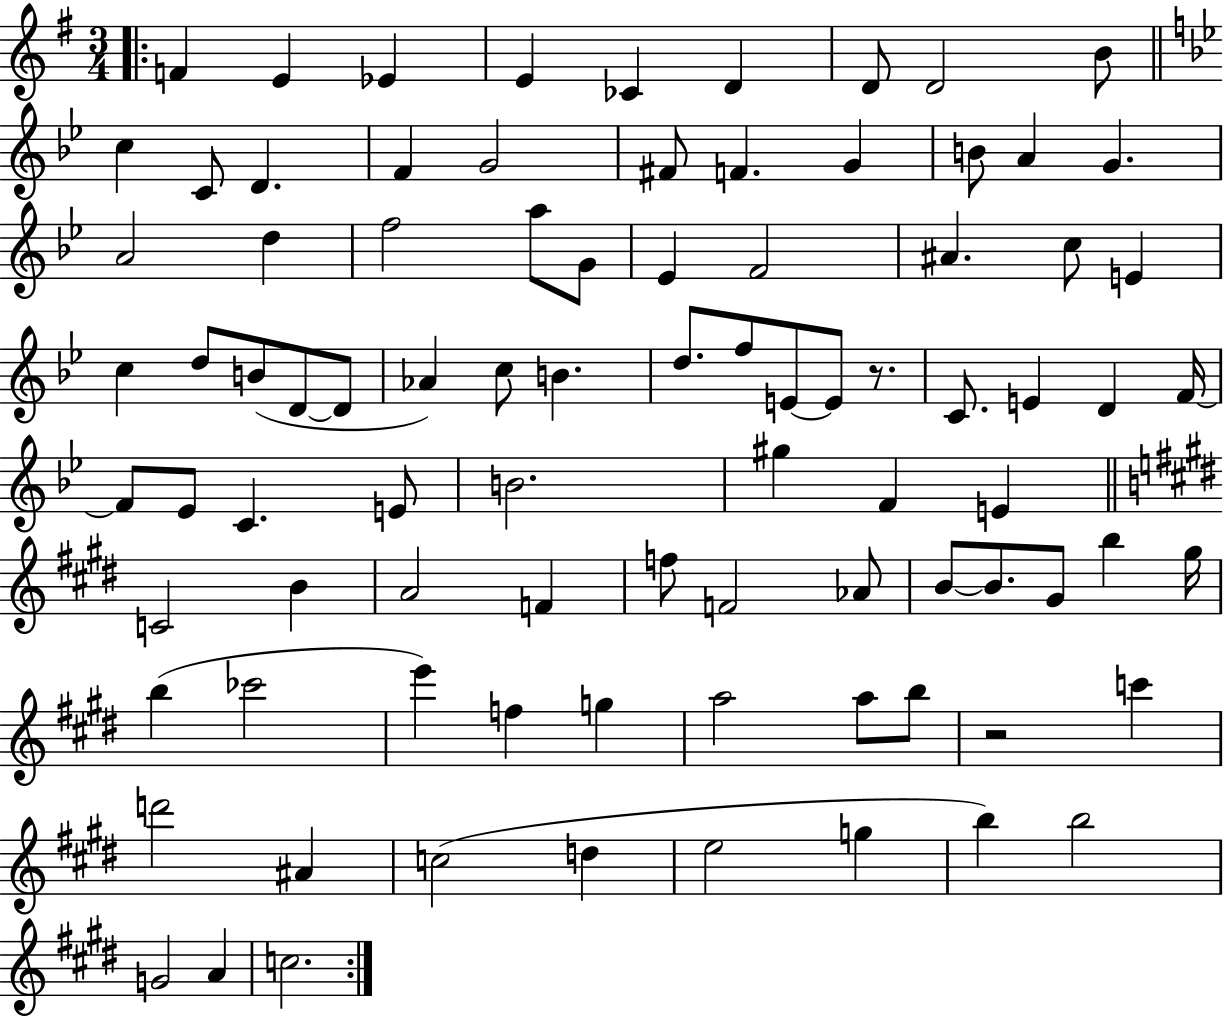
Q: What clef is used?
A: treble